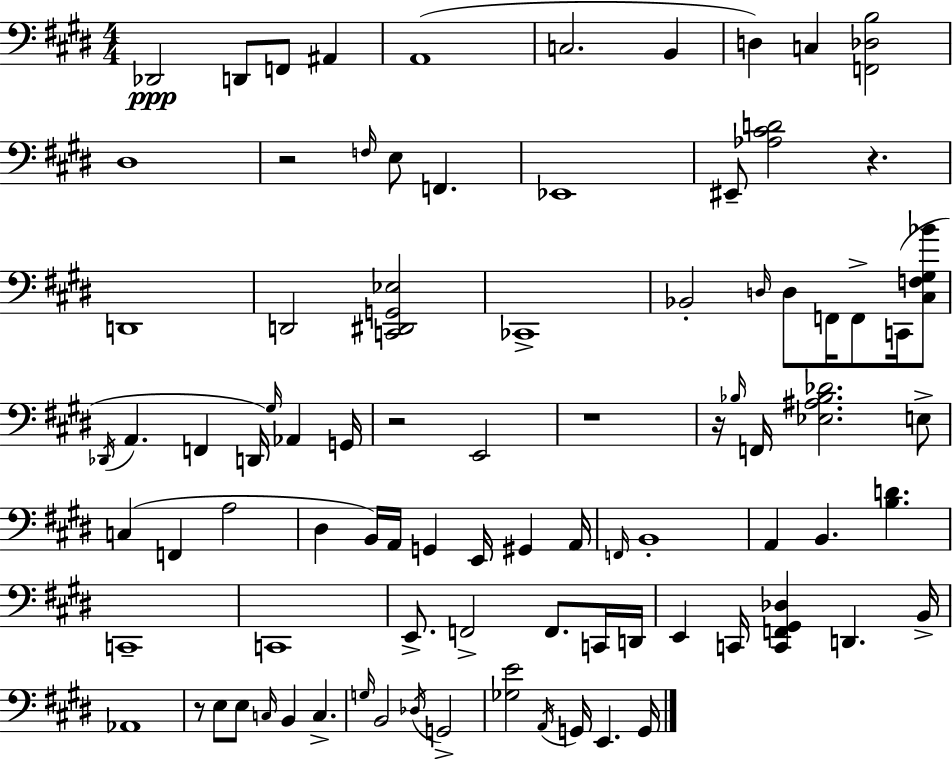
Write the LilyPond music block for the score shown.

{
  \clef bass
  \numericTimeSignature
  \time 4/4
  \key e \major
  des,2\ppp d,8 f,8 ais,4 | a,1( | c2. b,4 | d4) c4 <f, des b>2 | \break dis1 | r2 \grace { f16 } e8 f,4. | ees,1 | eis,8-- <aes cis' d'>2 r4. | \break d,1 | d,2 <c, dis, g, ees>2 | ces,1-> | bes,2-. \grace { d16 } d8 f,16 f,8-> c,16( <cis f gis bes'>8 | \break \acciaccatura { des,16 } a,4. f,4 d,16) \grace { gis16 } aes,4 g,16 | r2 e,2 | r1 | r16 \grace { bes16 } f,16 <ees ais bes des'>2. e8-> | \break c4( f,4 a2 | dis4 b,16) a,16 g,4 e,16 gis,4 a,16 | \grace { f,16 } b,1-. | a,4 b,4. <b d'>4. | \break c,1-- | c,1 | e,8.-> f,2-> f,8. c,16 d,16 | e,4 c,16 <c, f, gis, des>4 d,4. b,16-> | \break aes,1 | r8 e8 e8 \grace { c16 } b,4 c4.-> | \grace { g16 } b,2 \acciaccatura { des16 } g,2-> | <ges e'>2 \acciaccatura { a,16 } g,16 e,4. g,16 | \break \bar "|."
}